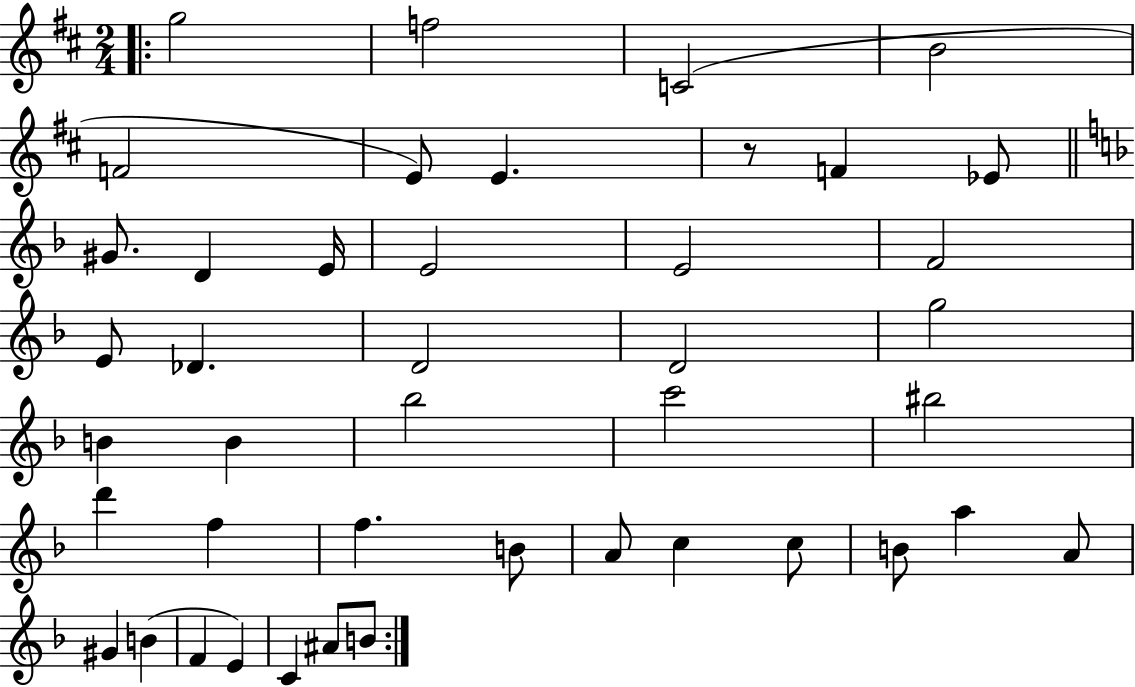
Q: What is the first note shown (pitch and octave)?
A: G5